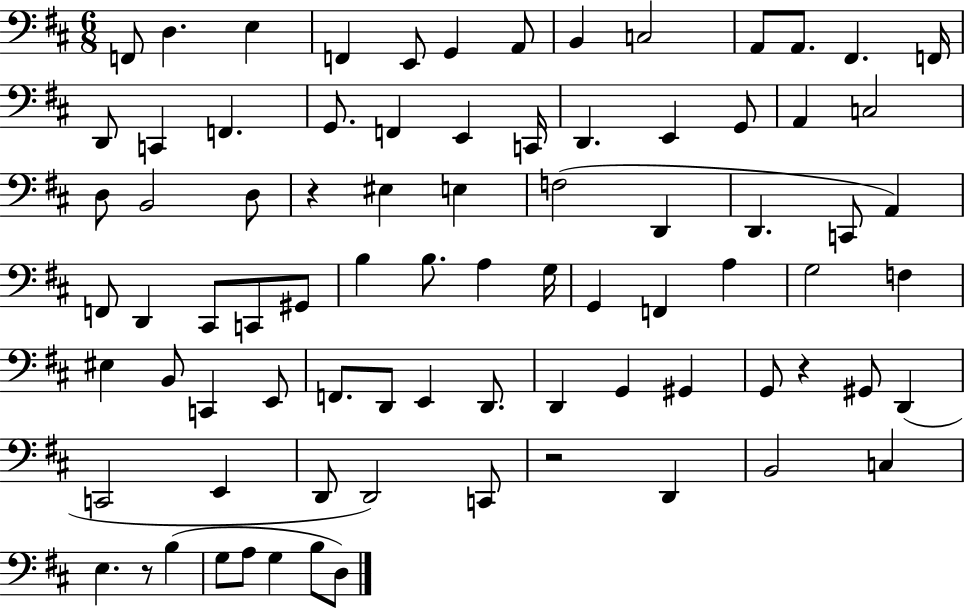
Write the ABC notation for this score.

X:1
T:
M:6/8
L:1/8
K:D clef=bass
=F,, D,3 E,2 | =F,,2 E,, G,,2 A,, | B,,2 =C,4 | A,, A,,3/2 F,,3 =F,,/2 |
D,, =C,,2 =F,,3 | G,,3/2 =F,,2 E,,2 =C,,/2 | D,,3 E,,2 G,, | A,,2 =C,4 |
D, B,,4 D, | z2 ^E,2 =E,2 | (=F,4 D,,2 | D,,3 =C,, A,,2) |
=F,, D,,2 C,, =C,, ^G,, | B,2 B,3/2 A,2 G,/2 | G,,2 =F,,2 A,2 | G,4 =F,2 |
^E,2 B,, =C,,2 =E,, | =F,,3/2 D,, E,,2 D,,3/2 | D,,2 G,,2 ^G,,2 | G,, z2 ^G,, (D,,2 |
=C,,4 E,,2 | D,, D,,4) =C,, | z4 D,,2 | B,,4 =C,2 |
E,3 z (B,2 | G, A, G,2 B, D,) |]